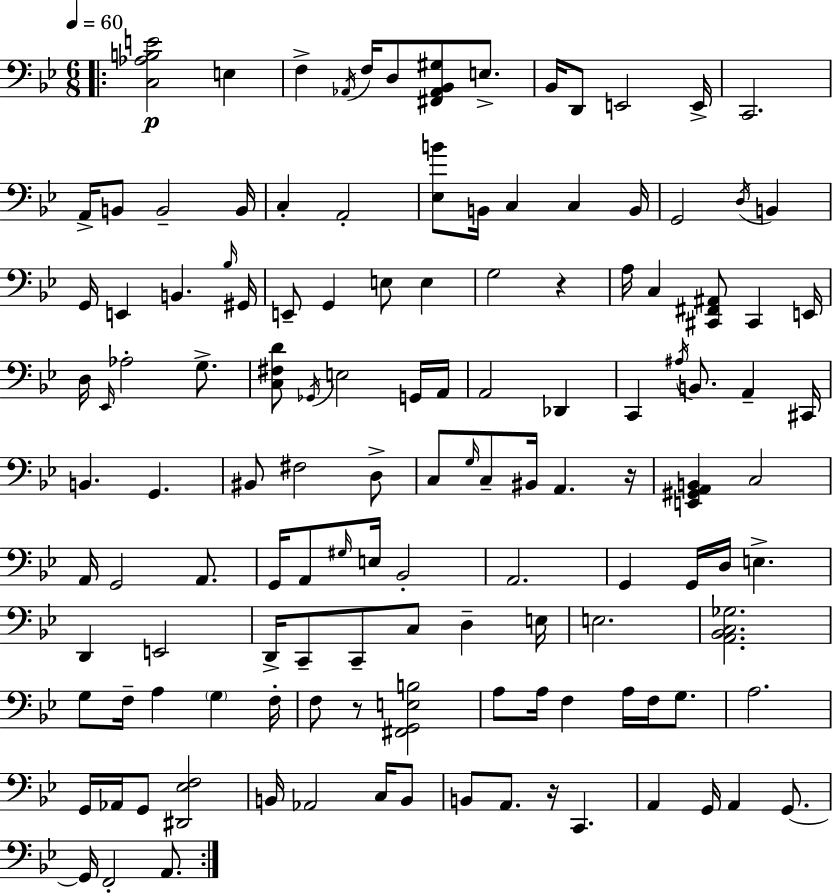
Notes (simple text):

[C3,Ab3,B3,E4]/h E3/q F3/q {Ab2/s} F3/s D3/e [F#2,Ab2,Bb2,G#3]/e E3/e. Bb2/s D2/e E2/h E2/s C2/h. A2/s B2/e B2/h B2/s C3/q A2/h [Eb3,B4]/e B2/s C3/q C3/q B2/s G2/h {D3/s} B2/q G2/s E2/q B2/q. {Bb3/s} G#2/s E2/e G2/q E3/e E3/q G3/h R/q A3/s C3/q [C#2,F#2,A#2]/e C#2/q E2/s D3/s {Eb2/s} Ab3/h G3/e. [C3,F#3,D4]/e {Gb2/s} E3/h G2/s A2/s A2/h Db2/q C2/q {A#3/s} B2/e. A2/q C#2/s B2/q. G2/q. B#2/e F#3/h D3/e C3/e {G3/s} C3/e B#2/s A2/q. R/s [E2,G#2,A2,B2]/q C3/h A2/s G2/h A2/e. G2/s A2/e {G#3/s} E3/s Bb2/h A2/h. G2/q G2/s D3/s E3/q. D2/q E2/h D2/s C2/e C2/e C3/e D3/q E3/s E3/h. [A2,Bb2,C3,Gb3]/h. G3/e F3/s A3/q G3/q F3/s F3/e R/e [F#2,G2,E3,B3]/h A3/e A3/s F3/q A3/s F3/s G3/e. A3/h. G2/s Ab2/s G2/e [D#2,Eb3,F3]/h B2/s Ab2/h C3/s B2/e B2/e A2/e. R/s C2/q. A2/q G2/s A2/q G2/e. G2/s F2/h A2/e.